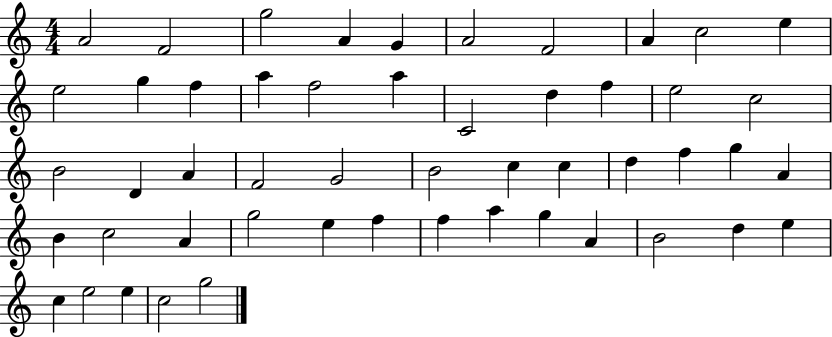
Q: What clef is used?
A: treble